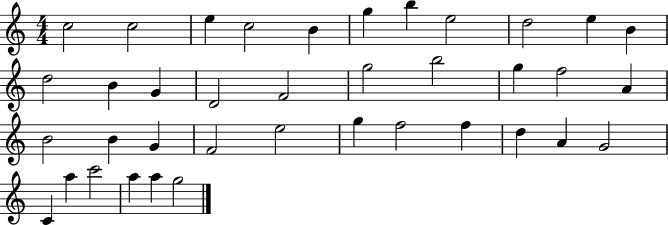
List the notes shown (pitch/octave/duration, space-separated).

C5/h C5/h E5/q C5/h B4/q G5/q B5/q E5/h D5/h E5/q B4/q D5/h B4/q G4/q D4/h F4/h G5/h B5/h G5/q F5/h A4/q B4/h B4/q G4/q F4/h E5/h G5/q F5/h F5/q D5/q A4/q G4/h C4/q A5/q C6/h A5/q A5/q G5/h